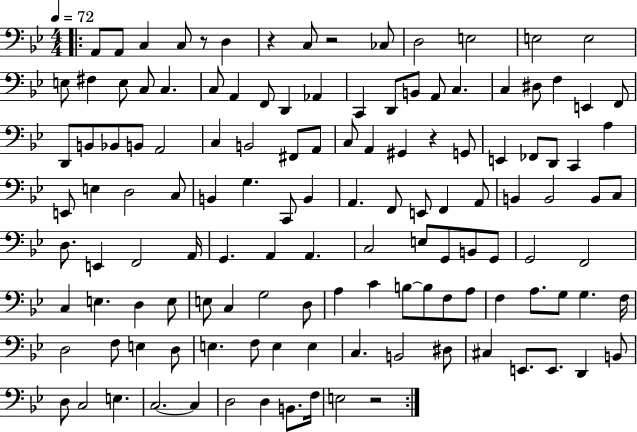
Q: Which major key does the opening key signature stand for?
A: Bb major